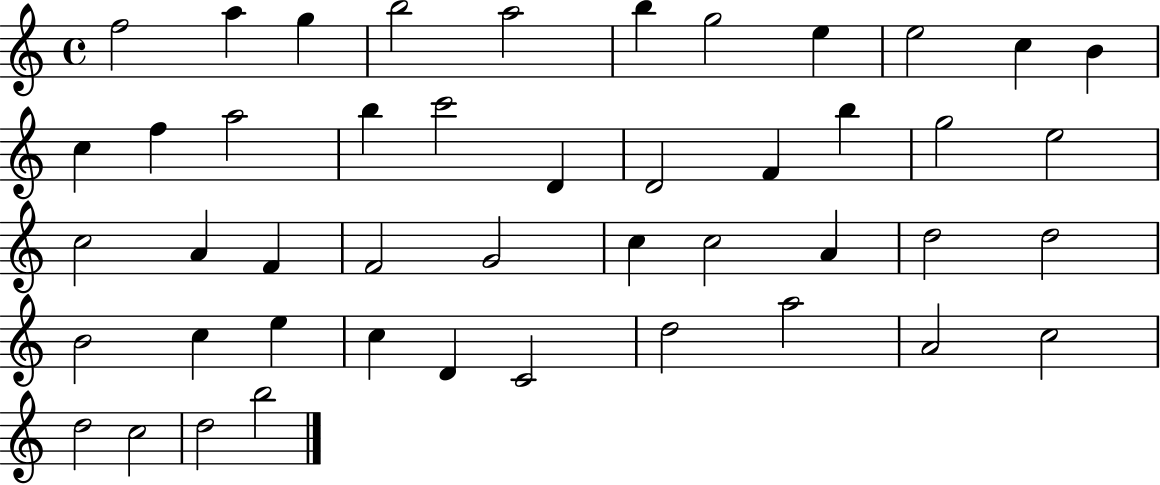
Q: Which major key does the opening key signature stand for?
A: C major